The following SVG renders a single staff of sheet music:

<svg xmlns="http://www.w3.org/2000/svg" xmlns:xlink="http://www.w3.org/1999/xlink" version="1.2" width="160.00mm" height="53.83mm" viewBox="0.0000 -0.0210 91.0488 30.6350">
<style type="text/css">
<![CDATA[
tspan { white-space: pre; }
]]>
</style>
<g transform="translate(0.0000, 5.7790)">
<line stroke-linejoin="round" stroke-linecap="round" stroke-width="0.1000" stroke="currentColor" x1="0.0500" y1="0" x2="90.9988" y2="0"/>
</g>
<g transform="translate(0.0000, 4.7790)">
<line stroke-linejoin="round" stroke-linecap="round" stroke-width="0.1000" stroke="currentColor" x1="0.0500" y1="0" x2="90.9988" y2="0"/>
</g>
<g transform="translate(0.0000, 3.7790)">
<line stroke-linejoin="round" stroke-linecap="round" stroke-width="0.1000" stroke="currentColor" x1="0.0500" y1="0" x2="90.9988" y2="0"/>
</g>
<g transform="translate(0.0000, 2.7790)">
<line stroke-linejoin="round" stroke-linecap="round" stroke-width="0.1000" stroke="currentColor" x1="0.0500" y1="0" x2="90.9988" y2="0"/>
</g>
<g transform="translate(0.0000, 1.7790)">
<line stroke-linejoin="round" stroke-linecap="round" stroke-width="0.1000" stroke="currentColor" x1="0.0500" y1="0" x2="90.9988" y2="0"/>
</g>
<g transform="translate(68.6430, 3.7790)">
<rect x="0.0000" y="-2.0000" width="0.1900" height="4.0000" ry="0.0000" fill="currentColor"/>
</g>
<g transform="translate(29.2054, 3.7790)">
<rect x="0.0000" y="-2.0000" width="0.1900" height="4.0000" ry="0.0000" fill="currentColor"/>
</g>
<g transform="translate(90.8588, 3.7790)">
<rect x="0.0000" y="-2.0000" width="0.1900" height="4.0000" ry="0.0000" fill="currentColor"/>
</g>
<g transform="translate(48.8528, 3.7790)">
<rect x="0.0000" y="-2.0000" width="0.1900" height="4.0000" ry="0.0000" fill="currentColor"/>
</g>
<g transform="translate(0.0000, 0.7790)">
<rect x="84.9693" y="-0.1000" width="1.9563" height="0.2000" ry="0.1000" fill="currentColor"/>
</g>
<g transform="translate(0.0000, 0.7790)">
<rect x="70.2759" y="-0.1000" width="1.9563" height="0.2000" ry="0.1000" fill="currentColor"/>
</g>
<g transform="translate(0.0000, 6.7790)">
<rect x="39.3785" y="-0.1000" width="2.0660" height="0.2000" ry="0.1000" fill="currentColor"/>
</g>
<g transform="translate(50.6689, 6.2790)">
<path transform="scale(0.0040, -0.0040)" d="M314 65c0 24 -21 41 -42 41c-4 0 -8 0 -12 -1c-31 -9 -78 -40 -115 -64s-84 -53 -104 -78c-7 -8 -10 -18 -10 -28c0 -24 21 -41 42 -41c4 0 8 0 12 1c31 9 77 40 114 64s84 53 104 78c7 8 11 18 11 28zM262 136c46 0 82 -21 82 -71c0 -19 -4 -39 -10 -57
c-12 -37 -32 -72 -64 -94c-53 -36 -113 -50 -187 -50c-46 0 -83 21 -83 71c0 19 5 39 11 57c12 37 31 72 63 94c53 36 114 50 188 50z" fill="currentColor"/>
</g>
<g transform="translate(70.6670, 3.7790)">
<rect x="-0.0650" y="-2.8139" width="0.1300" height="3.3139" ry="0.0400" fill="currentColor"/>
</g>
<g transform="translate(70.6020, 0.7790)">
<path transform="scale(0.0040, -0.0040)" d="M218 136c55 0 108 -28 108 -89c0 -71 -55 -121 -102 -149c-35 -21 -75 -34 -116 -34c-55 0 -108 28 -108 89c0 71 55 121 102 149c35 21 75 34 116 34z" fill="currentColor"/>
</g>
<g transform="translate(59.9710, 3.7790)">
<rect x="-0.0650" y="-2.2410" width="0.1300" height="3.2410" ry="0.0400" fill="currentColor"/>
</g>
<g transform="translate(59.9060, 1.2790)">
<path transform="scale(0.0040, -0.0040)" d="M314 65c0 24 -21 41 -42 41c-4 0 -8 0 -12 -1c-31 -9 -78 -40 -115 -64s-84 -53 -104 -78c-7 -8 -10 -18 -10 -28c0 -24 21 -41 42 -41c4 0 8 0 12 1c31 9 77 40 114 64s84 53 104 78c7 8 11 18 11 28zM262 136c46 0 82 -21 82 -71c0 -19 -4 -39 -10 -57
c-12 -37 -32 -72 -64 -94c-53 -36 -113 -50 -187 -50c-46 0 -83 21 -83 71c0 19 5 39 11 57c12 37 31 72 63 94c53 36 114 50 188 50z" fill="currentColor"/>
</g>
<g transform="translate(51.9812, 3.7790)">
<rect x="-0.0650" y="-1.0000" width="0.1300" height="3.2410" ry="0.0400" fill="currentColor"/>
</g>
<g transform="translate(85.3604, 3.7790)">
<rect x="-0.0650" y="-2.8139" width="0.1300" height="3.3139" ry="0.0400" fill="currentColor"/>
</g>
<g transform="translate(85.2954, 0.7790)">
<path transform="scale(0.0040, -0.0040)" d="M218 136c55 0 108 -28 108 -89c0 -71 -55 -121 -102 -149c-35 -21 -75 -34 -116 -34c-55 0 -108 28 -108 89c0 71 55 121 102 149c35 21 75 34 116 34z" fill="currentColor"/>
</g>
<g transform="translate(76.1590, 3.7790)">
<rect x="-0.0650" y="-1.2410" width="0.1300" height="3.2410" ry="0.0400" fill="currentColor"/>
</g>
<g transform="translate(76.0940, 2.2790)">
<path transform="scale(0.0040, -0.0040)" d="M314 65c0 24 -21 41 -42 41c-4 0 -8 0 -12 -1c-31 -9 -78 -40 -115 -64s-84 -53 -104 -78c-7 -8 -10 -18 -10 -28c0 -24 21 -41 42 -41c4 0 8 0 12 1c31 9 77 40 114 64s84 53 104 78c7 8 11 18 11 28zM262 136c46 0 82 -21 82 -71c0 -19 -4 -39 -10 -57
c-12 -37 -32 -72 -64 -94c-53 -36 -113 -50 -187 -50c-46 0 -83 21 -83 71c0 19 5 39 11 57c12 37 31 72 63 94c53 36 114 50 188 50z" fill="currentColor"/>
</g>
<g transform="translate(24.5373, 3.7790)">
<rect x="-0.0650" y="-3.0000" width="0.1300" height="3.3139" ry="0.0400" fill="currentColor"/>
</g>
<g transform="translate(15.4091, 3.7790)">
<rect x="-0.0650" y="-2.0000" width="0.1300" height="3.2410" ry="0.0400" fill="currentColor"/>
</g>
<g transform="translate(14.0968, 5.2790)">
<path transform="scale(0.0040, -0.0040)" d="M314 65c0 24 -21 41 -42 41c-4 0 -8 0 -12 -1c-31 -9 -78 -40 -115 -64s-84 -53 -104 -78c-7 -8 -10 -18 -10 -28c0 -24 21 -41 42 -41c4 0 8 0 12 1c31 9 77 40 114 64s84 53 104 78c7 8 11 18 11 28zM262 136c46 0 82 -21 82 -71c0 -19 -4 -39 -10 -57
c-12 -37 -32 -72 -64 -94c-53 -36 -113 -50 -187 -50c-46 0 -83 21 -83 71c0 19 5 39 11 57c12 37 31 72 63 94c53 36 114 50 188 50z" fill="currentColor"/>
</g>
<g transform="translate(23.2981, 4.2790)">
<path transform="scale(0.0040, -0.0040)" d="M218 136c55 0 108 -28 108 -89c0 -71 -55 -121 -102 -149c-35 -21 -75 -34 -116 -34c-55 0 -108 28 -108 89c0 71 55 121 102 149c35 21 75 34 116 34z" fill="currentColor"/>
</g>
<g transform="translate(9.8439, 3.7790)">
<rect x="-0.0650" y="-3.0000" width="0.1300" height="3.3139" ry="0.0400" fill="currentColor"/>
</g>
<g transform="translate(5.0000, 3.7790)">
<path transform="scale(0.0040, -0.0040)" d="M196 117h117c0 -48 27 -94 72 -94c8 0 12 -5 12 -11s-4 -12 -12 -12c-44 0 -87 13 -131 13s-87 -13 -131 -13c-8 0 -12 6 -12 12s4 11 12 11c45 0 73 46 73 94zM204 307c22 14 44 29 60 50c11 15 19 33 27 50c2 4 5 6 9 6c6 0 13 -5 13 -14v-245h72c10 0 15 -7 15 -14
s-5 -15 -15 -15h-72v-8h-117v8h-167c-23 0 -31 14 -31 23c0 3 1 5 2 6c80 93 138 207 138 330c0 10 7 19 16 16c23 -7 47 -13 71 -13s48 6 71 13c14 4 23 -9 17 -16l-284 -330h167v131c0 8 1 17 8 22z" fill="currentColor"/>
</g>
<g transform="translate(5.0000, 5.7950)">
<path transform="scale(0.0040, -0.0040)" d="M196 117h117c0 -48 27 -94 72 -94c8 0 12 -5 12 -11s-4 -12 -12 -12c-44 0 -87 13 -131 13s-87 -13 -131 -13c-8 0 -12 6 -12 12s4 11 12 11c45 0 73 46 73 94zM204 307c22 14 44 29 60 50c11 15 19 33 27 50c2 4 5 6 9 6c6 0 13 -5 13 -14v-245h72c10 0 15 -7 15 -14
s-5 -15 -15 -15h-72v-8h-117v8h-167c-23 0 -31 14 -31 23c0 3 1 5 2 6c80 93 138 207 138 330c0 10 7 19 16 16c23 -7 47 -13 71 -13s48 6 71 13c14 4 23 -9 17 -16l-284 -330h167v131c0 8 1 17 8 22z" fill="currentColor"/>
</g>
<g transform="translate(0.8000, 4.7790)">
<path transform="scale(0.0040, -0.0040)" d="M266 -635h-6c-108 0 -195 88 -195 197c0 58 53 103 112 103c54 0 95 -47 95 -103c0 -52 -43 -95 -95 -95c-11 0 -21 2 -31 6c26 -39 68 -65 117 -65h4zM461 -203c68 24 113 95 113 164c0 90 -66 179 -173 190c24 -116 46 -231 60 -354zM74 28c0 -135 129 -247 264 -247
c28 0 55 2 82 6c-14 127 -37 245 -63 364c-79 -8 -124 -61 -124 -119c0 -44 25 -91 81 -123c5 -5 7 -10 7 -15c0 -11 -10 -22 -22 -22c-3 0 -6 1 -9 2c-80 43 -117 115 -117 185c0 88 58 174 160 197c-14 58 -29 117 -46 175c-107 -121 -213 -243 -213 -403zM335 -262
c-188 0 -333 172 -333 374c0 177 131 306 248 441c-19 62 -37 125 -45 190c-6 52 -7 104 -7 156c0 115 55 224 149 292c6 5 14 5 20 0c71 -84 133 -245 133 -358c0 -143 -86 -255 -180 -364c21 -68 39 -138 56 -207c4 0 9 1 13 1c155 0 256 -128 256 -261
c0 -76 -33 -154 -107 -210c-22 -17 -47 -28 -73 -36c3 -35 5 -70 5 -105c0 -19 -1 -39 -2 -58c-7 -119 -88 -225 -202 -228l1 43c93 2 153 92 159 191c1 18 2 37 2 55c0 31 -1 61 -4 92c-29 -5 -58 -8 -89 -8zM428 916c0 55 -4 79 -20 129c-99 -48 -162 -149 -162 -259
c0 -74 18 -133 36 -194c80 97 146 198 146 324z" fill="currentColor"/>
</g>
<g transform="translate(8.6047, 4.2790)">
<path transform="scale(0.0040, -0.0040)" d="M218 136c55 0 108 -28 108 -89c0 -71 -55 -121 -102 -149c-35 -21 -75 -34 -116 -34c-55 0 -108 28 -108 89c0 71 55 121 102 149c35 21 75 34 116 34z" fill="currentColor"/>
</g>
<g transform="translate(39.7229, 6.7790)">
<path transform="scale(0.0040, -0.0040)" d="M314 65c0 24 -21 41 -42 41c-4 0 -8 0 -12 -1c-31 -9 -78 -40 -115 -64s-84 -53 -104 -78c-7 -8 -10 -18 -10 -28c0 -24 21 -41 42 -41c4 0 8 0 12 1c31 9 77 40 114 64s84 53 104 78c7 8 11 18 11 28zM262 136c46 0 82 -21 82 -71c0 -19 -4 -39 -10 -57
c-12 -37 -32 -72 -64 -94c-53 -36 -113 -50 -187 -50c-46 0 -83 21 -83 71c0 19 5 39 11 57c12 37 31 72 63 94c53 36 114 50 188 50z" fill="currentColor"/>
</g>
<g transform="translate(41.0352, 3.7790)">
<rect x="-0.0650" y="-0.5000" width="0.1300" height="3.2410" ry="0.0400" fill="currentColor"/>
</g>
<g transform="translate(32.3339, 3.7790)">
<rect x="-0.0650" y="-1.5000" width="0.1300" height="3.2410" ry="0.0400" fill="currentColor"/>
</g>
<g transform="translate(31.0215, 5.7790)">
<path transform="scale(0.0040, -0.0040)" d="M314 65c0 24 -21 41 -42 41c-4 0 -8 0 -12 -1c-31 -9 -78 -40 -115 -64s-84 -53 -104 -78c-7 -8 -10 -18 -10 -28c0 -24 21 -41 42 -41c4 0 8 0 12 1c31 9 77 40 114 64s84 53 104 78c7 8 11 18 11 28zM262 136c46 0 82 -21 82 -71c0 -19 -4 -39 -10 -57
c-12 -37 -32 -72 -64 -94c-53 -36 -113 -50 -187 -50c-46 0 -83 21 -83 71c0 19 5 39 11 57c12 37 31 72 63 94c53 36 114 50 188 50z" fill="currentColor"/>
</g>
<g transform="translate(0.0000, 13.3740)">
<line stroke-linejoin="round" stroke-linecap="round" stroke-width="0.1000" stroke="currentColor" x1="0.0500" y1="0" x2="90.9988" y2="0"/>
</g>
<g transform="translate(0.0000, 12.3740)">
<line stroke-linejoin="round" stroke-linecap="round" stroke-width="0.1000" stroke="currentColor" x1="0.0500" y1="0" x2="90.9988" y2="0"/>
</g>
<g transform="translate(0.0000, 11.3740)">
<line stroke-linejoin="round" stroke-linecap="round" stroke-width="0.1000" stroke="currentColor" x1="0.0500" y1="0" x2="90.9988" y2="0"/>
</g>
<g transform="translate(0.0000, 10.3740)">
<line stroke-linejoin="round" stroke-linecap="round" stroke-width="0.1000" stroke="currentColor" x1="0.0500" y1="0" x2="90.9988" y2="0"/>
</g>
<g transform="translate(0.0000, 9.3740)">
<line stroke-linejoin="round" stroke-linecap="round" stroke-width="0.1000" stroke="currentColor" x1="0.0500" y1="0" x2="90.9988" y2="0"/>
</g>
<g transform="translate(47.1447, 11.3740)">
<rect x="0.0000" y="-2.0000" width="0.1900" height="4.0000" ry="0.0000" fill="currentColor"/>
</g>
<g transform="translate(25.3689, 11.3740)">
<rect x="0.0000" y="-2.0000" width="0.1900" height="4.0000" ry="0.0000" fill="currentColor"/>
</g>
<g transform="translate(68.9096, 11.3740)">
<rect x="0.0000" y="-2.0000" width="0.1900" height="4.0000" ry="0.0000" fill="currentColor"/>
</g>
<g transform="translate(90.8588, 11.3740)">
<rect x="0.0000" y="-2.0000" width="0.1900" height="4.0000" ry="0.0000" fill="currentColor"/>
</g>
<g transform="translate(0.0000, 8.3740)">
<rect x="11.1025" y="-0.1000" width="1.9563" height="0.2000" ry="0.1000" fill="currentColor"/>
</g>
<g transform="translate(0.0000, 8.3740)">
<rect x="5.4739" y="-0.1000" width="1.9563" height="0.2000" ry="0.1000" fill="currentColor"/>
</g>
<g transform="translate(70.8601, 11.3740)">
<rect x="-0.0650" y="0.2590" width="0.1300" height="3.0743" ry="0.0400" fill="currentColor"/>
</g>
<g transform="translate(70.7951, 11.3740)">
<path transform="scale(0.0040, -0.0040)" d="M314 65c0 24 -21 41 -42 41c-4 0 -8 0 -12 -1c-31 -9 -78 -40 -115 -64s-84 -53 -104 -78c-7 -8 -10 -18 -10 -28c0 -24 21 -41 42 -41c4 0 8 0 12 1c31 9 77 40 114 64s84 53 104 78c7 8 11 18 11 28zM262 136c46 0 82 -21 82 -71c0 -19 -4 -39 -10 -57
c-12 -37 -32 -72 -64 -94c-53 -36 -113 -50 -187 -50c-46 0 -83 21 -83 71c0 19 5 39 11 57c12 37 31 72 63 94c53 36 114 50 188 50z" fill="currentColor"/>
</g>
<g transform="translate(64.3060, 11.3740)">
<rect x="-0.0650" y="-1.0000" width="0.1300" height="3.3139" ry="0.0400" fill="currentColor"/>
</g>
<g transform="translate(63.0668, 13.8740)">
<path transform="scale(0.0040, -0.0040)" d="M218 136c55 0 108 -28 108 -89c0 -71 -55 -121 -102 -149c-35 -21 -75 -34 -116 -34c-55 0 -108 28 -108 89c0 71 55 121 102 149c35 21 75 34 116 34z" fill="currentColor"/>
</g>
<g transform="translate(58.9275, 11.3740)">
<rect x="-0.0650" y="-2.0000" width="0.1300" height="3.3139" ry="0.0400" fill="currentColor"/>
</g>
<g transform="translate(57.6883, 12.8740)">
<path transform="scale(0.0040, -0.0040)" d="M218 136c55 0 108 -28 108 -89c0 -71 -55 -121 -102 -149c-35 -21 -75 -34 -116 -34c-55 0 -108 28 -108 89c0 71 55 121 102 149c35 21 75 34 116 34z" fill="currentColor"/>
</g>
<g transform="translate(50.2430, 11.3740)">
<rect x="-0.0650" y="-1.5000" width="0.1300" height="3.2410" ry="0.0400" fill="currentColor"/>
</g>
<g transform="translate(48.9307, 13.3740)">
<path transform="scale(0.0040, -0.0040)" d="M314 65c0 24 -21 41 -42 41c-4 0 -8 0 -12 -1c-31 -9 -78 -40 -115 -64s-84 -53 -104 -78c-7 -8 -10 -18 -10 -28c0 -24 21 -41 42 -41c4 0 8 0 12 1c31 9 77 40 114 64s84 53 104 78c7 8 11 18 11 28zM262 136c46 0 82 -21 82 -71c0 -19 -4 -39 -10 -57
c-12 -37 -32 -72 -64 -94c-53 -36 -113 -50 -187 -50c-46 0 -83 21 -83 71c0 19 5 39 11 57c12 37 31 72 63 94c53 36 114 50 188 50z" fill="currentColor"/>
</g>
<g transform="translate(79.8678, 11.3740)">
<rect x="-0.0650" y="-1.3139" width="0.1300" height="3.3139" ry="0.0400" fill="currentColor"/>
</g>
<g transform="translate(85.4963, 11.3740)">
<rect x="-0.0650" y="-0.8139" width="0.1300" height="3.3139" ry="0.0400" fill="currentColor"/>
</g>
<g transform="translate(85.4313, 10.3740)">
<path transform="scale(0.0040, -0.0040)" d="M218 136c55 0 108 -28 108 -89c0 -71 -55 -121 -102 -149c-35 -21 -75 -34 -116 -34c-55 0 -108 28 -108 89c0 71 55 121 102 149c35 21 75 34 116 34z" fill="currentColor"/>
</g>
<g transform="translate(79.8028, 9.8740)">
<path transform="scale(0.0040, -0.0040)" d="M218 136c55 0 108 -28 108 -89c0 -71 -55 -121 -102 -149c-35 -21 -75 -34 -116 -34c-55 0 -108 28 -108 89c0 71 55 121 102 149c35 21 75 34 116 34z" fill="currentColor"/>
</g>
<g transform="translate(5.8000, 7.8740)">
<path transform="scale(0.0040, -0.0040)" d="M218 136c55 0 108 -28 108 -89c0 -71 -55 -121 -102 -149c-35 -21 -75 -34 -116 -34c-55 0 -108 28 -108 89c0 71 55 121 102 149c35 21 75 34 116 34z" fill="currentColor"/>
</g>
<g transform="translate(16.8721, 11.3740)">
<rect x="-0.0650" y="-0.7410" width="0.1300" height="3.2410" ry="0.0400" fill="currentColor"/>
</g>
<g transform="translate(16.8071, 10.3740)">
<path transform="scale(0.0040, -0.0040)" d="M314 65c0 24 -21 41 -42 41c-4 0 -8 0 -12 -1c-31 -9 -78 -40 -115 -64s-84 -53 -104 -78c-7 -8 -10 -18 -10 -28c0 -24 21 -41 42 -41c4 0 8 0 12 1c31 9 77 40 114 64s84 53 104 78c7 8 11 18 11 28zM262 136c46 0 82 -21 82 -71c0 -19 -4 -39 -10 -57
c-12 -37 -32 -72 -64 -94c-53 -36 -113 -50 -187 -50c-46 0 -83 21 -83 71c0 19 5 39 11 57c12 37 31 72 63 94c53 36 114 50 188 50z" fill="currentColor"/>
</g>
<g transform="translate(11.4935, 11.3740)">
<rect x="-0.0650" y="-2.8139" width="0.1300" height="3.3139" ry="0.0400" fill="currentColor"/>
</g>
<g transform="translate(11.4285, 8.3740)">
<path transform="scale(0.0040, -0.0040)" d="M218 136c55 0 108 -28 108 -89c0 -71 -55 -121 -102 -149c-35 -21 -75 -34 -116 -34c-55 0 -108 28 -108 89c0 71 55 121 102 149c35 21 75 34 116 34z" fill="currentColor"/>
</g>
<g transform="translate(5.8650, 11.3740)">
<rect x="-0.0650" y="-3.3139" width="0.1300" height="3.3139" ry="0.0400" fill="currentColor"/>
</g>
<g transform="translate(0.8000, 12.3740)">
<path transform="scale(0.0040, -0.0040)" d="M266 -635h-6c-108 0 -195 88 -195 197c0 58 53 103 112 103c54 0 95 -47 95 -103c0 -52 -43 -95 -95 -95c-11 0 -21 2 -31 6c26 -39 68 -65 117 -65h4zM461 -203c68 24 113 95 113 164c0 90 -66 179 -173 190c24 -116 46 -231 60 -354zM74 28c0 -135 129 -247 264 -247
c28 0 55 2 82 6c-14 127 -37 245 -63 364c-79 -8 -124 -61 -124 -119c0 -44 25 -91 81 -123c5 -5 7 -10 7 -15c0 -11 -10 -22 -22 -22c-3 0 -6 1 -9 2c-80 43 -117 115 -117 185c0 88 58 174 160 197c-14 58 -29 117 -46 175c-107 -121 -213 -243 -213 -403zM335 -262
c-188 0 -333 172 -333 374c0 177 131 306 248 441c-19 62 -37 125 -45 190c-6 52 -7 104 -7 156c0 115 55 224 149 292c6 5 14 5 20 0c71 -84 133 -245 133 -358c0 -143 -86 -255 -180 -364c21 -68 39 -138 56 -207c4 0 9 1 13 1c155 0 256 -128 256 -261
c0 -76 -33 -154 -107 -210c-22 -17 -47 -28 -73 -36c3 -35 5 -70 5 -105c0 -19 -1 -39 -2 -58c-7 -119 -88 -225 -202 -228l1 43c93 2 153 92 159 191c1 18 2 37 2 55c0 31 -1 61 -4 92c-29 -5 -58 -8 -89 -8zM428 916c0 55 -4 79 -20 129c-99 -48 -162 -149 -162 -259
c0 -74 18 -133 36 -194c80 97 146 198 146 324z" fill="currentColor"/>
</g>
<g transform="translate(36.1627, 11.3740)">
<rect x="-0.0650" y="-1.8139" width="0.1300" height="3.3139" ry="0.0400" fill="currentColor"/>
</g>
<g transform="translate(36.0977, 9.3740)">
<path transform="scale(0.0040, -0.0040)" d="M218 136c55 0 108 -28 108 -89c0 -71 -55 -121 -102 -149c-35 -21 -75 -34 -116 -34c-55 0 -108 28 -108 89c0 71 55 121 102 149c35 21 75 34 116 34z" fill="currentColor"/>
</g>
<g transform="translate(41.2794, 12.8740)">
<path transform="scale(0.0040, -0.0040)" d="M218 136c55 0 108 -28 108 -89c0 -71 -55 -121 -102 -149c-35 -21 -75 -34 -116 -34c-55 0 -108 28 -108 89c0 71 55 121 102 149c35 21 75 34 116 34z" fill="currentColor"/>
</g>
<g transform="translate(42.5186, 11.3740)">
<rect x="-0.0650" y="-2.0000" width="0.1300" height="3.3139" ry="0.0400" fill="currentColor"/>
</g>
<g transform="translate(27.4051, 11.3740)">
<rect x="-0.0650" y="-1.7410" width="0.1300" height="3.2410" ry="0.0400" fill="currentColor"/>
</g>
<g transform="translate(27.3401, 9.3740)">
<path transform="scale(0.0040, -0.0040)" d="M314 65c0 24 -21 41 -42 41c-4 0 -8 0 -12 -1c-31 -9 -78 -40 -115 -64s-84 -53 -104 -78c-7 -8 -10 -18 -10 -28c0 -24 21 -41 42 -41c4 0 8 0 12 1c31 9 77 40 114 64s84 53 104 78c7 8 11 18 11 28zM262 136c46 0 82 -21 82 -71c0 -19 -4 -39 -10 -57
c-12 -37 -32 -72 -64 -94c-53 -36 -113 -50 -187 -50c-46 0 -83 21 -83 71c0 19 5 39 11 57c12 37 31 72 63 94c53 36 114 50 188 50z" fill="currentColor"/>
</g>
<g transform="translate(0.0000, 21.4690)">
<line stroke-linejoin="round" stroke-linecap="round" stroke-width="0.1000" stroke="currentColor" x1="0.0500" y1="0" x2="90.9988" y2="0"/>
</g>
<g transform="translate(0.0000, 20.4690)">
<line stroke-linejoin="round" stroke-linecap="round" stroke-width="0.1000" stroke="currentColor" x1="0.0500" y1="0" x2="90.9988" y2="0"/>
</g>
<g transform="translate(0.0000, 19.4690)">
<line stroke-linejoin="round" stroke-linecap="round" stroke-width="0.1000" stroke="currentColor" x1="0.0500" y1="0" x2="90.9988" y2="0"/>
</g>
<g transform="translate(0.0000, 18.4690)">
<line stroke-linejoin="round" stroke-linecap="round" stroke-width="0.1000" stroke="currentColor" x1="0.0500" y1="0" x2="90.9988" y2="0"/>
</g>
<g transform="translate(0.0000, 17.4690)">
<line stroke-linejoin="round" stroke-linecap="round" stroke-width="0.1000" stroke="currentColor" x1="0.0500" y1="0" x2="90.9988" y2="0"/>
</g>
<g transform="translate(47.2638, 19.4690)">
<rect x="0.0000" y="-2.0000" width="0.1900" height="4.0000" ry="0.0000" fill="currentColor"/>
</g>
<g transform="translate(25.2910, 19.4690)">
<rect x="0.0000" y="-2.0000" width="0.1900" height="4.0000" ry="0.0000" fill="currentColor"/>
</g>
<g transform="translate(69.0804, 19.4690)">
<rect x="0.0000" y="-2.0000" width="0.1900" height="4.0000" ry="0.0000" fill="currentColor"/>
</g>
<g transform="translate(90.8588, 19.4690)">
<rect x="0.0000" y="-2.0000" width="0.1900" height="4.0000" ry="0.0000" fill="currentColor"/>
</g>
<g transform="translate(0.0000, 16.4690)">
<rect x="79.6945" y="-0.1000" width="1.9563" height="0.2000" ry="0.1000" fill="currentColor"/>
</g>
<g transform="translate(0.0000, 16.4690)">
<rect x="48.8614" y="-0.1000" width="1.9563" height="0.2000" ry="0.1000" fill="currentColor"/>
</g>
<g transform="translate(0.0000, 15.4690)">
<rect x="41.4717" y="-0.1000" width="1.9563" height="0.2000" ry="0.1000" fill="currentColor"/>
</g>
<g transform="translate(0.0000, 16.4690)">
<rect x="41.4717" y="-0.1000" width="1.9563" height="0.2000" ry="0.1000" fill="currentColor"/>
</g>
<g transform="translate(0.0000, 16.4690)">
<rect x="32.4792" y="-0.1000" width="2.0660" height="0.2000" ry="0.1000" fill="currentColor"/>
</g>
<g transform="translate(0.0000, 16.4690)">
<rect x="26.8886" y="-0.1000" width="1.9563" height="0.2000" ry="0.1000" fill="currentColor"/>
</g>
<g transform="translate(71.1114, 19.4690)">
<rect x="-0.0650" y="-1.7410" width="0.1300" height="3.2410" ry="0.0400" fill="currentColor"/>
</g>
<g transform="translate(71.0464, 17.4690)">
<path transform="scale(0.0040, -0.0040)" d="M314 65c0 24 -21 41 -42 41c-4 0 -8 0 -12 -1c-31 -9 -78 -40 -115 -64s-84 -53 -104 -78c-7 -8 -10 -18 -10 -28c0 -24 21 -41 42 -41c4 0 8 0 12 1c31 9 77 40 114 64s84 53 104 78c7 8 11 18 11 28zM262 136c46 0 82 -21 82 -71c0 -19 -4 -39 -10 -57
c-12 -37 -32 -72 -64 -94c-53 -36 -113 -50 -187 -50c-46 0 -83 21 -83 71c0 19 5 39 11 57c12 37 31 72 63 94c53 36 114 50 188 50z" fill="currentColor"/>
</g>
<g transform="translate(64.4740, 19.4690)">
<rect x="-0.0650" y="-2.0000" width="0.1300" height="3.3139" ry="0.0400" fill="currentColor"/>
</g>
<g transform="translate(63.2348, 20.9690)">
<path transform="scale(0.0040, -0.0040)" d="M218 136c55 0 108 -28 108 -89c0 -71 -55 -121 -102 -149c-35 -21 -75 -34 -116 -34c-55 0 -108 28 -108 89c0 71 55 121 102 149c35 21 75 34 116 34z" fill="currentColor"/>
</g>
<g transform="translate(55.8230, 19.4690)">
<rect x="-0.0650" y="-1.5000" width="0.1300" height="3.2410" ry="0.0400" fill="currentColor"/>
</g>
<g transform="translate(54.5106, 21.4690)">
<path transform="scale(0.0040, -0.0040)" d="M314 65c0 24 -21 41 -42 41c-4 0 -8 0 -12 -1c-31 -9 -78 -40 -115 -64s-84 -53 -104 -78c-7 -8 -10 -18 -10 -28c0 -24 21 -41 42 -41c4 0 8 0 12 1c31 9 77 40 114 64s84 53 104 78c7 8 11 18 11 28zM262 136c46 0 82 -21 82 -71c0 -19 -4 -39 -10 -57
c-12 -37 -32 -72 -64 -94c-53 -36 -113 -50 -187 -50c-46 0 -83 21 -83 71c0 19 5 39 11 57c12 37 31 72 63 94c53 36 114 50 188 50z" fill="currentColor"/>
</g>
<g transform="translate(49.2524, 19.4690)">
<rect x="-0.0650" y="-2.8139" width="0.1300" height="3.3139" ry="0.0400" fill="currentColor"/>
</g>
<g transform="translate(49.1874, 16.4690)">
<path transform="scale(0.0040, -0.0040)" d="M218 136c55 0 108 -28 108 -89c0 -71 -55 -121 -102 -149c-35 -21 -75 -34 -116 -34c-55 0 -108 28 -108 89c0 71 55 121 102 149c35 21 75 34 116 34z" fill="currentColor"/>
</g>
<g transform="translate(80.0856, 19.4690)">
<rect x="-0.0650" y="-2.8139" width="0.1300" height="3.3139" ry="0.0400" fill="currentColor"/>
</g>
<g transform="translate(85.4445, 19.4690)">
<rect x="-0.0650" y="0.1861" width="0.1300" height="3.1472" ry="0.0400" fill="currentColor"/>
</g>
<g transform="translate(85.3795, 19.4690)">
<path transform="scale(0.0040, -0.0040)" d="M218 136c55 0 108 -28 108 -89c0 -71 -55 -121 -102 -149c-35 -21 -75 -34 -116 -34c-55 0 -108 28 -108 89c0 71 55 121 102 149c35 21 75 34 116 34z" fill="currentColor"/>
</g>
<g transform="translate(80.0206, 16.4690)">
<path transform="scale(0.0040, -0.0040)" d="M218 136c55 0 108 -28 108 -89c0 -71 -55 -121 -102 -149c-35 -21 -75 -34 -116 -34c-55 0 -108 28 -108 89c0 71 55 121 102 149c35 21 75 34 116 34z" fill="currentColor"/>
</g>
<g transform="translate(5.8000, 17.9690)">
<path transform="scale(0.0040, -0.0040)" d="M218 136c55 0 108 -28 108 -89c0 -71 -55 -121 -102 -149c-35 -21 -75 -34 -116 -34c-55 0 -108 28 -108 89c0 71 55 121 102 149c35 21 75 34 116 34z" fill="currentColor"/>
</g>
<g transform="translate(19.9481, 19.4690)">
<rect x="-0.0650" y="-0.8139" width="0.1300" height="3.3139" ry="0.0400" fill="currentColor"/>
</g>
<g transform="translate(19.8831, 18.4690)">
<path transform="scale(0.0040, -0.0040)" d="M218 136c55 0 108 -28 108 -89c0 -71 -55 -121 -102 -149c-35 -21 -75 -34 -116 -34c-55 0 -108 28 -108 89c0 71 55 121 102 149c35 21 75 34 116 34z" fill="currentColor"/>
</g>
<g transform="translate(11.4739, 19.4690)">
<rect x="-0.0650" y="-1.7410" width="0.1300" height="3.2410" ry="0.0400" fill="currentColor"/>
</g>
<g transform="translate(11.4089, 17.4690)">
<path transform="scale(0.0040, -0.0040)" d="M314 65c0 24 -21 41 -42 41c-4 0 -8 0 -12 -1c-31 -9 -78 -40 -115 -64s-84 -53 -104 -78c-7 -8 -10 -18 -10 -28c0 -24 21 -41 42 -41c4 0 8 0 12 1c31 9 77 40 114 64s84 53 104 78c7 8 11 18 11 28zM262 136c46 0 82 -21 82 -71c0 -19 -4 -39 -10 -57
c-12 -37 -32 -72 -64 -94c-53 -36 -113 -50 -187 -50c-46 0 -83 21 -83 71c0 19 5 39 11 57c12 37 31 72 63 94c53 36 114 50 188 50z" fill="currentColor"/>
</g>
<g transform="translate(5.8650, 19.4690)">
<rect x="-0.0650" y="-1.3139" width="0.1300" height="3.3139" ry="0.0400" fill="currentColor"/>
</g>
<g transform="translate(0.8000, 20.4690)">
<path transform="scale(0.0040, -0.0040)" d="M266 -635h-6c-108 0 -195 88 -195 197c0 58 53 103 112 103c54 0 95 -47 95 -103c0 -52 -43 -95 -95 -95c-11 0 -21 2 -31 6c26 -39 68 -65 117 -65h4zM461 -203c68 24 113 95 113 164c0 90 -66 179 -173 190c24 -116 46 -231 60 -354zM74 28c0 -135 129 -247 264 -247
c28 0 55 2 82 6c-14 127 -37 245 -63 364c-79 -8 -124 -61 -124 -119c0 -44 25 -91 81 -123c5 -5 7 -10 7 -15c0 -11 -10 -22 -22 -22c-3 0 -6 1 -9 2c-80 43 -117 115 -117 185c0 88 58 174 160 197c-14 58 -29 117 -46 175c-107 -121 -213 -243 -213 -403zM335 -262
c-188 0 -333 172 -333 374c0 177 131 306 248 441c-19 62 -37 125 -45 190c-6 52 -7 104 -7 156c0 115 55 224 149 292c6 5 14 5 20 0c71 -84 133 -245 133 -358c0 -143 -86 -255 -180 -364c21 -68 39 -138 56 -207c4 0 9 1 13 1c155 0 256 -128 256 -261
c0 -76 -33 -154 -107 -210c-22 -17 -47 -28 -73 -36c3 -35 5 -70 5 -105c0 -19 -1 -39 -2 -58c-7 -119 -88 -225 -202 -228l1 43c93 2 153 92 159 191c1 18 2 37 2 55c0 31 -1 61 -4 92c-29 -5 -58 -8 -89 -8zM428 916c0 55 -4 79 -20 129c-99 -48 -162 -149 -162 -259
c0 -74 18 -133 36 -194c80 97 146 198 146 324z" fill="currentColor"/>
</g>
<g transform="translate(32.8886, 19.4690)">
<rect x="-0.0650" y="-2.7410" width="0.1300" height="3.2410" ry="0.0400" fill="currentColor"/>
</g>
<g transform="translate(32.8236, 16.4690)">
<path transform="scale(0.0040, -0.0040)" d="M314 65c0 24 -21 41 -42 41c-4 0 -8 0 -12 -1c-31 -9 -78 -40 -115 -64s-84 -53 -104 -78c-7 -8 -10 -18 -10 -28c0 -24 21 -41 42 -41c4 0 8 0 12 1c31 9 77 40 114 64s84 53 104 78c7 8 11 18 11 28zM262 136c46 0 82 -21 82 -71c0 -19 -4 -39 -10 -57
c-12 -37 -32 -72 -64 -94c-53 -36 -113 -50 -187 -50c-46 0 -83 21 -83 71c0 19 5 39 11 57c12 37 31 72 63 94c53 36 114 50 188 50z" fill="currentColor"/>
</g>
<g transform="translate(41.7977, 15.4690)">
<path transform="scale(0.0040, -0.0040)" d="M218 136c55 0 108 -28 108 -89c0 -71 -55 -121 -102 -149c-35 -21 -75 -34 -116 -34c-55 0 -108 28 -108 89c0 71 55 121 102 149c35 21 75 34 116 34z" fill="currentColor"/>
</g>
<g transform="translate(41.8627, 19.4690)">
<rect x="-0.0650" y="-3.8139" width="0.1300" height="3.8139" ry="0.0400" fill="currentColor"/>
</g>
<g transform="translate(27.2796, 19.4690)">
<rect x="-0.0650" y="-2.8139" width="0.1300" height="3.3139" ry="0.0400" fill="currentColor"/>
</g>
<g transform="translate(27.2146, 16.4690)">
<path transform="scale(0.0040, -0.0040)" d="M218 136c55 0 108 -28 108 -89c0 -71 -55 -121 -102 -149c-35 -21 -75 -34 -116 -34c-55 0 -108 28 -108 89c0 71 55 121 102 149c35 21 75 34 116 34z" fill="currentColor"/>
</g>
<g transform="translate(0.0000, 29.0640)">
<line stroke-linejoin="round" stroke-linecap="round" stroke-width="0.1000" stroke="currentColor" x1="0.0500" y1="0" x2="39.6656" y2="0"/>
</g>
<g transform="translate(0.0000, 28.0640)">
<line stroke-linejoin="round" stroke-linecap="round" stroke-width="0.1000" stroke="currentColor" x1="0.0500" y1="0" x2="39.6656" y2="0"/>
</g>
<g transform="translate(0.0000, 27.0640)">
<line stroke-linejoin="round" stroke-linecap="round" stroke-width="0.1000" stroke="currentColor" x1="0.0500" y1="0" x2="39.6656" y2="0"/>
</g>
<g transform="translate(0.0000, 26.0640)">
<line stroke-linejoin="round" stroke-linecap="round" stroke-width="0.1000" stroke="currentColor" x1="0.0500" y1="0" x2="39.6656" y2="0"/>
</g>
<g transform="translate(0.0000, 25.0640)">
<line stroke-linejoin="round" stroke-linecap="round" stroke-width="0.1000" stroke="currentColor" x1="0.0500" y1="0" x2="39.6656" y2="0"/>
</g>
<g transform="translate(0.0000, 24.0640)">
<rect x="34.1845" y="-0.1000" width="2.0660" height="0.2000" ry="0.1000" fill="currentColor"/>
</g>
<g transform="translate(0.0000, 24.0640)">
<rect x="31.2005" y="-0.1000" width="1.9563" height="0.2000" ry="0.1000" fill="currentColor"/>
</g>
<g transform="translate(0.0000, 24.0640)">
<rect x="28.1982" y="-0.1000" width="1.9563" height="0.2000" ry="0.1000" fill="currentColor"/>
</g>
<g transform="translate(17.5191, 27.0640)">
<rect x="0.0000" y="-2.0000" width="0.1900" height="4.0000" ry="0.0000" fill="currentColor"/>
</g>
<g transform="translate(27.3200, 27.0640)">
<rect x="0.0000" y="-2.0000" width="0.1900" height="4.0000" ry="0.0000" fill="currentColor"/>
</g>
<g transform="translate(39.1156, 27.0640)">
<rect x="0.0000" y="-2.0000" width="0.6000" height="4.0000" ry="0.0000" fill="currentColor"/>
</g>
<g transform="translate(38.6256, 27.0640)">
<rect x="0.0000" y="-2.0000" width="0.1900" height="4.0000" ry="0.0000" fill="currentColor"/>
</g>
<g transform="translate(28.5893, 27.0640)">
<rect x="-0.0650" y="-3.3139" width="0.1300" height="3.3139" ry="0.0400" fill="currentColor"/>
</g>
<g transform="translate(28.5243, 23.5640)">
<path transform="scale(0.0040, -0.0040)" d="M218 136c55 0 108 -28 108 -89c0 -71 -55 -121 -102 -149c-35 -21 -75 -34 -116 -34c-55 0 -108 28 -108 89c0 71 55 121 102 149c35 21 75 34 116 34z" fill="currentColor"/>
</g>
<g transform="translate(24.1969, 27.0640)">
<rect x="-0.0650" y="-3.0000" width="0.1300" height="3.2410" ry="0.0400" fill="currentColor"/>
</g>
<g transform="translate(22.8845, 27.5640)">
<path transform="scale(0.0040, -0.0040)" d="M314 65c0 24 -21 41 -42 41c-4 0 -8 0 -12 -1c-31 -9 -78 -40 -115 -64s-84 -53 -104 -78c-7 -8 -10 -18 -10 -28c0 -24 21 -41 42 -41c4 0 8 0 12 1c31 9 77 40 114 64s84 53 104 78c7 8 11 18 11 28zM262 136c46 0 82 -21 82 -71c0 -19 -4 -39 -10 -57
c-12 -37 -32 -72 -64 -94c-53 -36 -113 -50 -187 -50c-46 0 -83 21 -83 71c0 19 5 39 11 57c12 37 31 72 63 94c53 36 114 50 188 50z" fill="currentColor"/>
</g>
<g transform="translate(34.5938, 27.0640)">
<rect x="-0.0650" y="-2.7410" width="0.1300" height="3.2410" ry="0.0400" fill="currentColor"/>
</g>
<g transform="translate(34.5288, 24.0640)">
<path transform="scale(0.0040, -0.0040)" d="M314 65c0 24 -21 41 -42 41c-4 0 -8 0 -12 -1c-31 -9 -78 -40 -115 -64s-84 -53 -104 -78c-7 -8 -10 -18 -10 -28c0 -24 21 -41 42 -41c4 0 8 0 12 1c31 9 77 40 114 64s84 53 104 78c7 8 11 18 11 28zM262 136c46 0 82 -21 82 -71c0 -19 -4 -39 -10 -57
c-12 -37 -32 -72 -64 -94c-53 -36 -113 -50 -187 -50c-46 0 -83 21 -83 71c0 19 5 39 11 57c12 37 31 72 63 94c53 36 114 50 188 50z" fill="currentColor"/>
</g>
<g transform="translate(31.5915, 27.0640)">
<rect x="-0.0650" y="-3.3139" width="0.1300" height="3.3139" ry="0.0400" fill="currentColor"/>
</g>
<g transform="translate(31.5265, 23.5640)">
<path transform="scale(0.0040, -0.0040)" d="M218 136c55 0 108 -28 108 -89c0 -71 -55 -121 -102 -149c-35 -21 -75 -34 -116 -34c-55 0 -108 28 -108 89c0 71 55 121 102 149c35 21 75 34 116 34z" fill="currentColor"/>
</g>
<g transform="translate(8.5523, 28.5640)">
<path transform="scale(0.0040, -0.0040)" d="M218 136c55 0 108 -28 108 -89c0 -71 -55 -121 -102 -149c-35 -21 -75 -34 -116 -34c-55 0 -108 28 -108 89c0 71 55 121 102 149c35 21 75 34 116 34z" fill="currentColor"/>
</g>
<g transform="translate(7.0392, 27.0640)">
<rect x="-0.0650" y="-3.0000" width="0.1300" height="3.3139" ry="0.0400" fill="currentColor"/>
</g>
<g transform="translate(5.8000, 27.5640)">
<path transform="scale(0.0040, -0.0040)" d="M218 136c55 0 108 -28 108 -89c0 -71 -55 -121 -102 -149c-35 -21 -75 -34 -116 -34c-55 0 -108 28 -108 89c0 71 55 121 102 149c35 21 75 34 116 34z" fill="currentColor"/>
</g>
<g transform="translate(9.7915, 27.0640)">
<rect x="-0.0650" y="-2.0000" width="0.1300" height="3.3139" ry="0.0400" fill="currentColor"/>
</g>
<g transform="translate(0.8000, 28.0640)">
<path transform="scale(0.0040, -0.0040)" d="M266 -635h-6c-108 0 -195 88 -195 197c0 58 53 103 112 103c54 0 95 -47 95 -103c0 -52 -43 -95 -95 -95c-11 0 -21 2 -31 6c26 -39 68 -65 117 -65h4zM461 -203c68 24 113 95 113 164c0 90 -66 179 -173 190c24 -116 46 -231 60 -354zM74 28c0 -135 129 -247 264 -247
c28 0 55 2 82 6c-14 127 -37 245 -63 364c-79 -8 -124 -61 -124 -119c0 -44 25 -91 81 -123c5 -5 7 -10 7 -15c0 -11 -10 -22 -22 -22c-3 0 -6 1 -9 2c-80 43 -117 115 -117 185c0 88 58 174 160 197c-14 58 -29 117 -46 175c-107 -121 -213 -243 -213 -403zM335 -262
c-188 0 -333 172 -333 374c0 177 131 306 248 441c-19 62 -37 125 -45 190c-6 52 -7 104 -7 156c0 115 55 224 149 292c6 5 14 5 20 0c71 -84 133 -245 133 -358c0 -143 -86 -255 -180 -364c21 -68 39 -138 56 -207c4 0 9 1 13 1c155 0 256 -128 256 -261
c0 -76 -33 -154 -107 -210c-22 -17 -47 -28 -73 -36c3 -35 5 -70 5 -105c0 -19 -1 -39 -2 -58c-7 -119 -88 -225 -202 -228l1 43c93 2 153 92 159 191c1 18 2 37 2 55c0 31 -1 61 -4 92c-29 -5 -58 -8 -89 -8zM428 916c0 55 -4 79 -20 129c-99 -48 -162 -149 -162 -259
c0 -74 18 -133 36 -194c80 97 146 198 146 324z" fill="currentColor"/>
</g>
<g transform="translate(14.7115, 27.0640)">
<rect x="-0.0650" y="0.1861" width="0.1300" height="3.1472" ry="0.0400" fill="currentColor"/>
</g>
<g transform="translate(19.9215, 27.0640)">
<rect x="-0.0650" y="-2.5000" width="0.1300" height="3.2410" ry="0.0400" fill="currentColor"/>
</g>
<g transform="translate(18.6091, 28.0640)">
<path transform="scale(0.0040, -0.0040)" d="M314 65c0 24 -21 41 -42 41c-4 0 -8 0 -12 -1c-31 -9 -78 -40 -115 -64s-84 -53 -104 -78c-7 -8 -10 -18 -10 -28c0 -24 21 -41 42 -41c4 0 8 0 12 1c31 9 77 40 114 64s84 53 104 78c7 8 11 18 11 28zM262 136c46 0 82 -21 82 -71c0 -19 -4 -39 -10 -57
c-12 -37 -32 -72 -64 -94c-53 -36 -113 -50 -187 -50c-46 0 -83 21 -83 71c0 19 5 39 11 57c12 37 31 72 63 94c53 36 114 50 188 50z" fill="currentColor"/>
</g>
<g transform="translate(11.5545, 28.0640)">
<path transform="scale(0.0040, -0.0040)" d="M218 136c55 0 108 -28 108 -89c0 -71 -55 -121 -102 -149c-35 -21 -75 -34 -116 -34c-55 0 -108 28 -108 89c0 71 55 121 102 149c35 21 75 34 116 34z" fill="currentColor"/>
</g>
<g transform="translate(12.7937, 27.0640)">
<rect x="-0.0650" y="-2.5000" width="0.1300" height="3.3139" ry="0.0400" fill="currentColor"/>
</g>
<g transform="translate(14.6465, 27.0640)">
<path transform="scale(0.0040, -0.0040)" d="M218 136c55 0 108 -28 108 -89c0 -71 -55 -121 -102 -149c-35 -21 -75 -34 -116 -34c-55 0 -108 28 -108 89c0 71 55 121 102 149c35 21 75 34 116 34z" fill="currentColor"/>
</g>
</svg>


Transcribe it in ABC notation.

X:1
T:
M:4/4
L:1/8
K:C
A2 F4 A2 | E4 C4 | D4 g4 | a2 e4 a2 |
b2 a2 d4 | f4 f2 F2 | E4 F2 D2 | B4 e2 d2 |
e2 f4 d2 | a2 a4 c'2 | a2 E4 F2 | f4 a2 B2 |
A2 F2 G2 B2 | G4 A4 | b2 b2 a4 |]